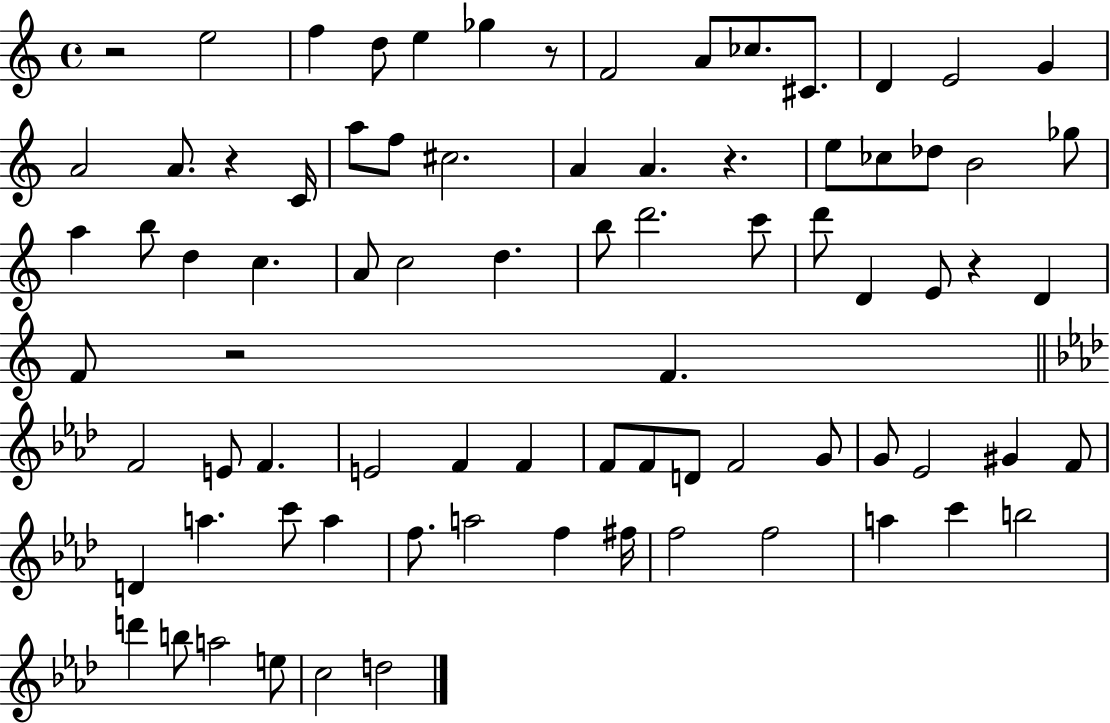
X:1
T:
M:C
L:1/8
K:C
z4 e4 | f2 d e2 _g2 z | F4 A _c3/2 ^C3/2 | D2 E4 G2 |
A4 A3/2 z2 C/2 | a f ^c6 | A2 A3 z3 | e _c _d B4 _g |
a2 b d2 c3 | A c4 d3 | b d'6 c' | d' D2 E z2 D2 |
F z4 F3 ||
K:Ab
F4 =E F3 | =E4 F2 F2 | F F =D F4 G | G E4 ^G2 F |
=D2 =a3 c' =a2 | f3/2 =a4 f2 ^f/2 | f4 f4 | =a2 c'2 =b4 |
=d'2 =b =a4 =e | c4 =d4 |]